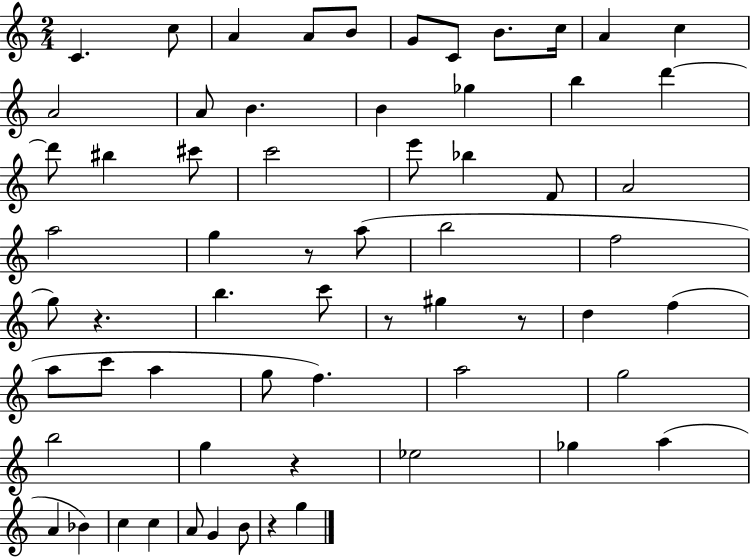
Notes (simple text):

C4/q. C5/e A4/q A4/e B4/e G4/e C4/e B4/e. C5/s A4/q C5/q A4/h A4/e B4/q. B4/q Gb5/q B5/q D6/q D6/e B#5/q C#6/e C6/h E6/e Bb5/q F4/e A4/h A5/h G5/q R/e A5/e B5/h F5/h G5/e R/q. B5/q. C6/e R/e G#5/q R/e D5/q F5/q A5/e C6/e A5/q G5/e F5/q. A5/h G5/h B5/h G5/q R/q Eb5/h Gb5/q A5/q A4/q Bb4/q C5/q C5/q A4/e G4/q B4/e R/q G5/q